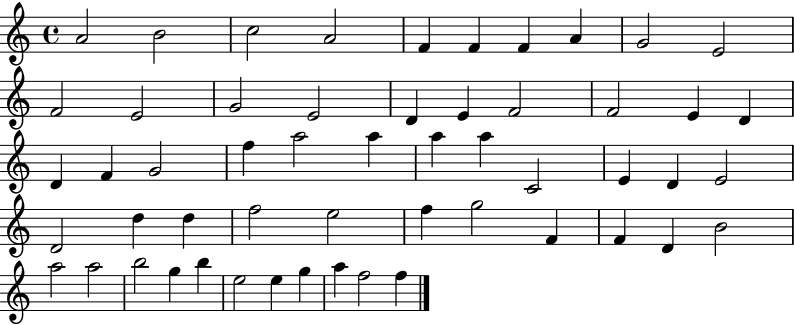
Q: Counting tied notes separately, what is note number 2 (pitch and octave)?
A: B4